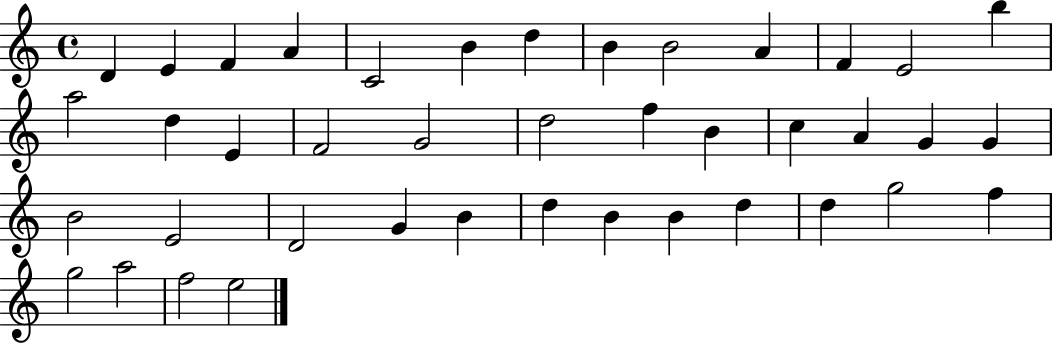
D4/q E4/q F4/q A4/q C4/h B4/q D5/q B4/q B4/h A4/q F4/q E4/h B5/q A5/h D5/q E4/q F4/h G4/h D5/h F5/q B4/q C5/q A4/q G4/q G4/q B4/h E4/h D4/h G4/q B4/q D5/q B4/q B4/q D5/q D5/q G5/h F5/q G5/h A5/h F5/h E5/h